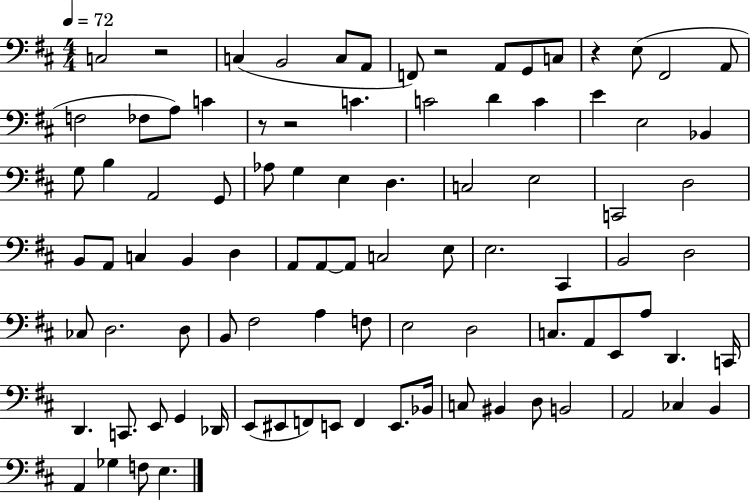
{
  \clef bass
  \numericTimeSignature
  \time 4/4
  \key d \major
  \tempo 4 = 72
  c2 r2 | c4( b,2 c8 a,8 | f,8) r2 a,8 g,8 c8 | r4 e8( fis,2 a,8 | \break f2 fes8 a8) c'4 | r8 r2 c'4. | c'2 d'4 c'4 | e'4 e2 bes,4 | \break g8 b4 a,2 g,8 | aes8 g4 e4 d4. | c2 e2 | c,2 d2 | \break b,8 a,8 c4 b,4 d4 | a,8 a,8~ a,8 c2 e8 | e2. cis,4 | b,2 d2 | \break ces8 d2. d8 | b,8 fis2 a4 f8 | e2 d2 | c8. a,8 e,8 a8 d,4. c,16 | \break d,4. c,8. e,8 g,4 des,16 | e,8( eis,8 f,8) e,8 f,4 e,8. bes,16 | c8 bis,4 d8 b,2 | a,2 ces4 b,4 | \break a,4 ges4 f8 e4. | \bar "|."
}